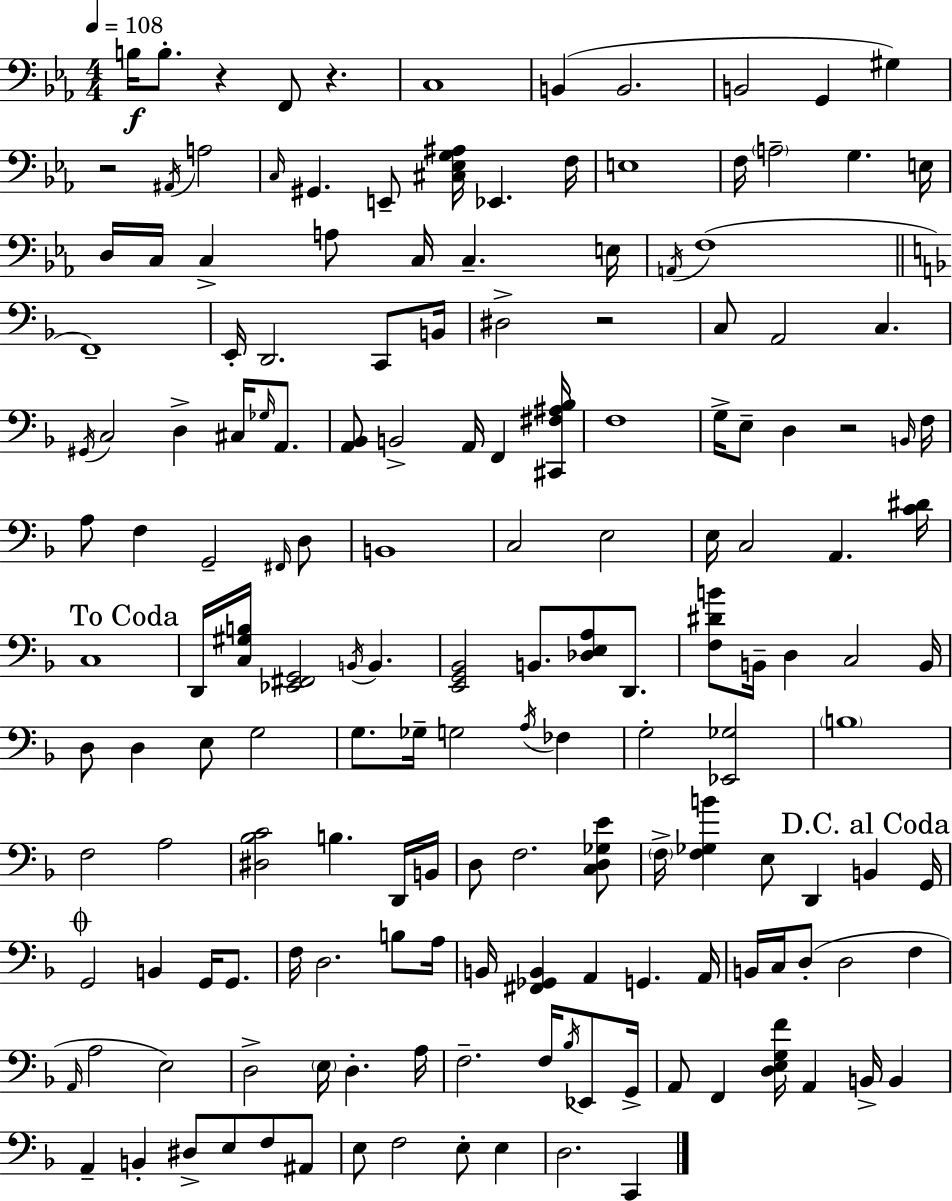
B3/s B3/e. R/q F2/e R/q. C3/w B2/q B2/h. B2/h G2/q G#3/q R/h {A#2/s} A3/h {C3/s} G#2/q. E2/e [C#3,Eb3,G3,A#3]/s Eb2/q. F3/s E3/w F3/s A3/h G3/q. E3/s D3/s C3/s C3/q A3/e C3/s C3/q. E3/s {A2/s} F3/w F2/w E2/s D2/h. C2/e B2/s D#3/h R/h C3/e A2/h C3/q. {G#2/s} C3/h D3/q C#3/s {Gb3/s} A2/e. [A2,Bb2]/e B2/h A2/s F2/q [C#2,F#3,A#3,Bb3]/s F3/w G3/s E3/e D3/q R/h {B2/s} F3/s A3/e F3/q G2/h {F#2/s} D3/e B2/w C3/h E3/h E3/s C3/h A2/q. [C4,D#4]/s C3/w D2/s [C3,G#3,B3]/s [Eb2,F#2,G2]/h {B2/s} B2/q. [E2,G2,Bb2]/h B2/e. [Db3,E3,A3]/e D2/e. [F3,D#4,B4]/e B2/s D3/q C3/h B2/s D3/e D3/q E3/e G3/h G3/e. Gb3/s G3/h {A3/s} Fb3/q G3/h [Eb2,Gb3]/h B3/w F3/h A3/h [D#3,Bb3,C4]/h B3/q. D2/s B2/s D3/e F3/h. [C3,D3,Gb3,E4]/e F3/s [F3,Gb3,B4]/q E3/e D2/q B2/q G2/s G2/h B2/q G2/s G2/e. F3/s D3/h. B3/e A3/s B2/s [F#2,Gb2,B2]/q A2/q G2/q. A2/s B2/s C3/s D3/e D3/h F3/q {A2/s} A3/h E3/h D3/h E3/s D3/q. A3/s F3/h. F3/s {Bb3/s} Eb2/e G2/s A2/e F2/q [D3,E3,G3,F4]/s A2/q B2/s B2/q A2/q B2/q D#3/e E3/e F3/e A#2/e E3/e F3/h E3/e E3/q D3/h. C2/q